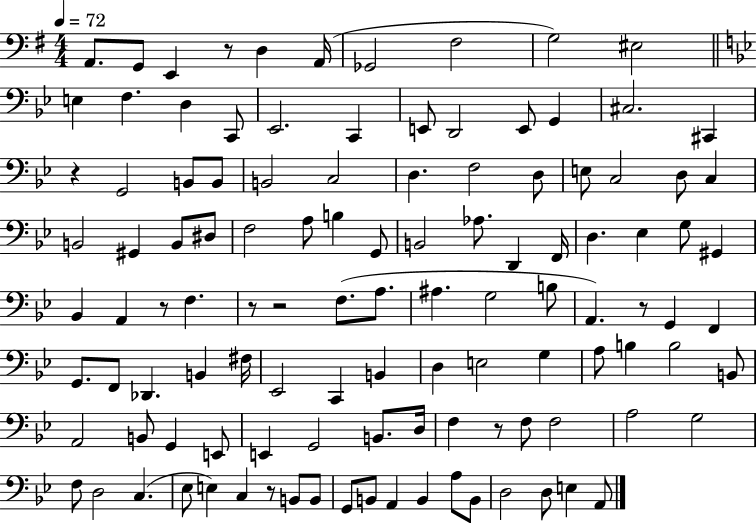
A2/e. G2/e E2/q R/e D3/q A2/s Gb2/h F#3/h G3/h E#3/h E3/q F3/q. D3/q C2/e Eb2/h. C2/q E2/e D2/h E2/e G2/q C#3/h. C#2/q R/q G2/h B2/e B2/e B2/h C3/h D3/q. F3/h D3/e E3/e C3/h D3/e C3/q B2/h G#2/q B2/e D#3/e F3/h A3/e B3/q G2/e B2/h Ab3/e. D2/q F2/s D3/q. Eb3/q G3/e G#2/q Bb2/q A2/q R/e F3/q. R/e R/h F3/e. A3/e. A#3/q. G3/h B3/e A2/q. R/e G2/q F2/q G2/e. F2/e Db2/q. B2/q F#3/s Eb2/h C2/q B2/q D3/q E3/h G3/q A3/e B3/q B3/h B2/e A2/h B2/e G2/q E2/e E2/q G2/h B2/e. D3/s F3/q R/e F3/e F3/h A3/h G3/h F3/e D3/h C3/q. Eb3/e E3/q C3/q R/e B2/e B2/e G2/e B2/e A2/q B2/q A3/e B2/e D3/h D3/e E3/q A2/e